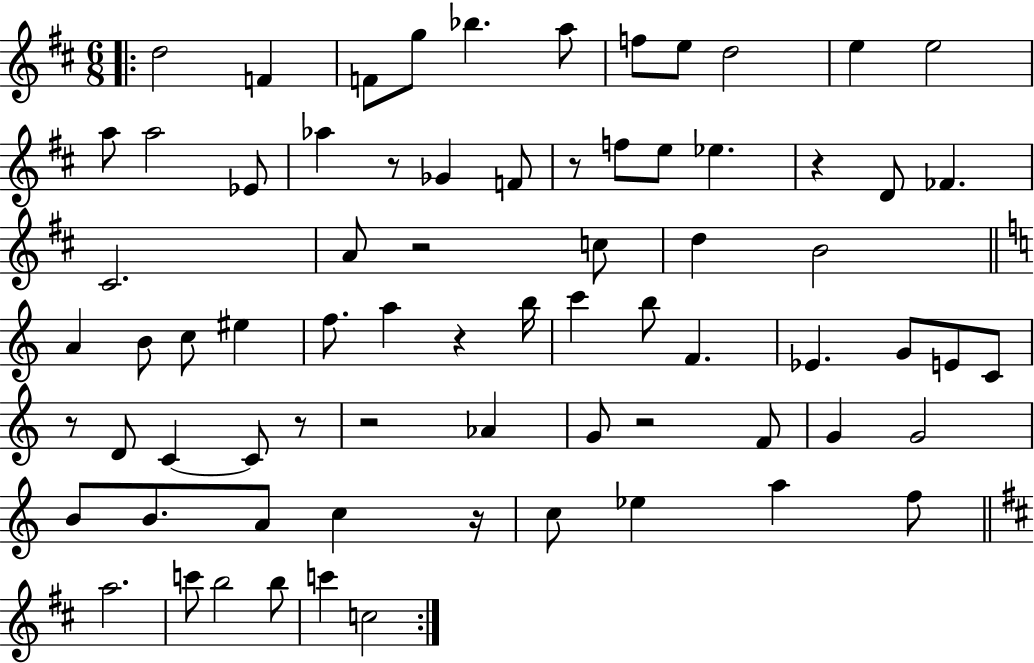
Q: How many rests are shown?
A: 10